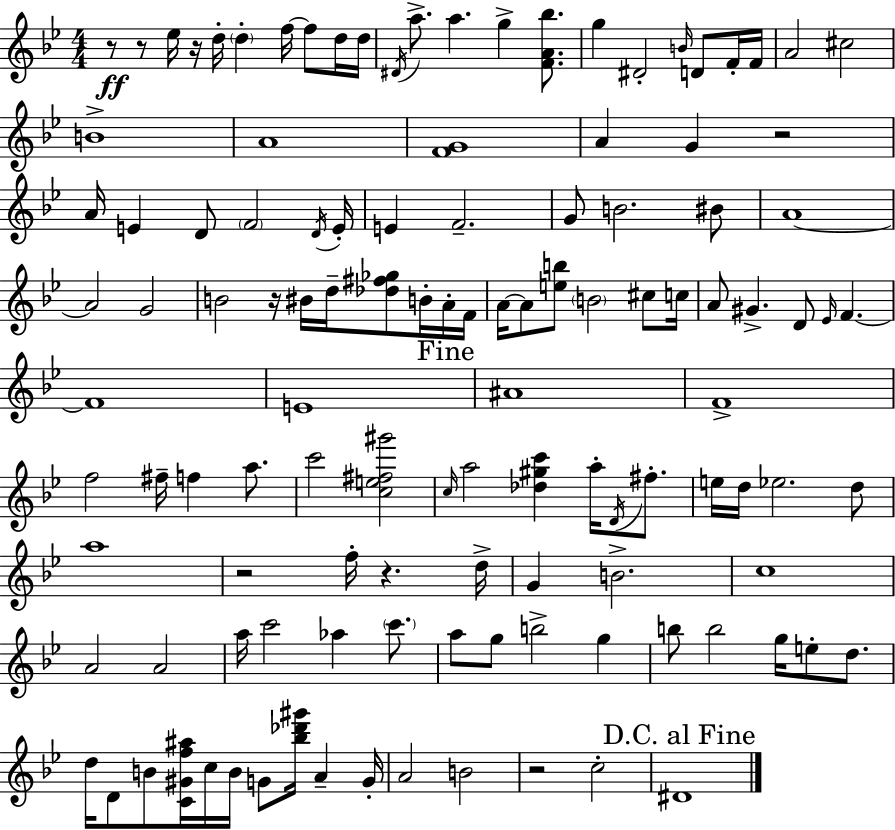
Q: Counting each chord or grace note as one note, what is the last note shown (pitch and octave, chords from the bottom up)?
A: D#4